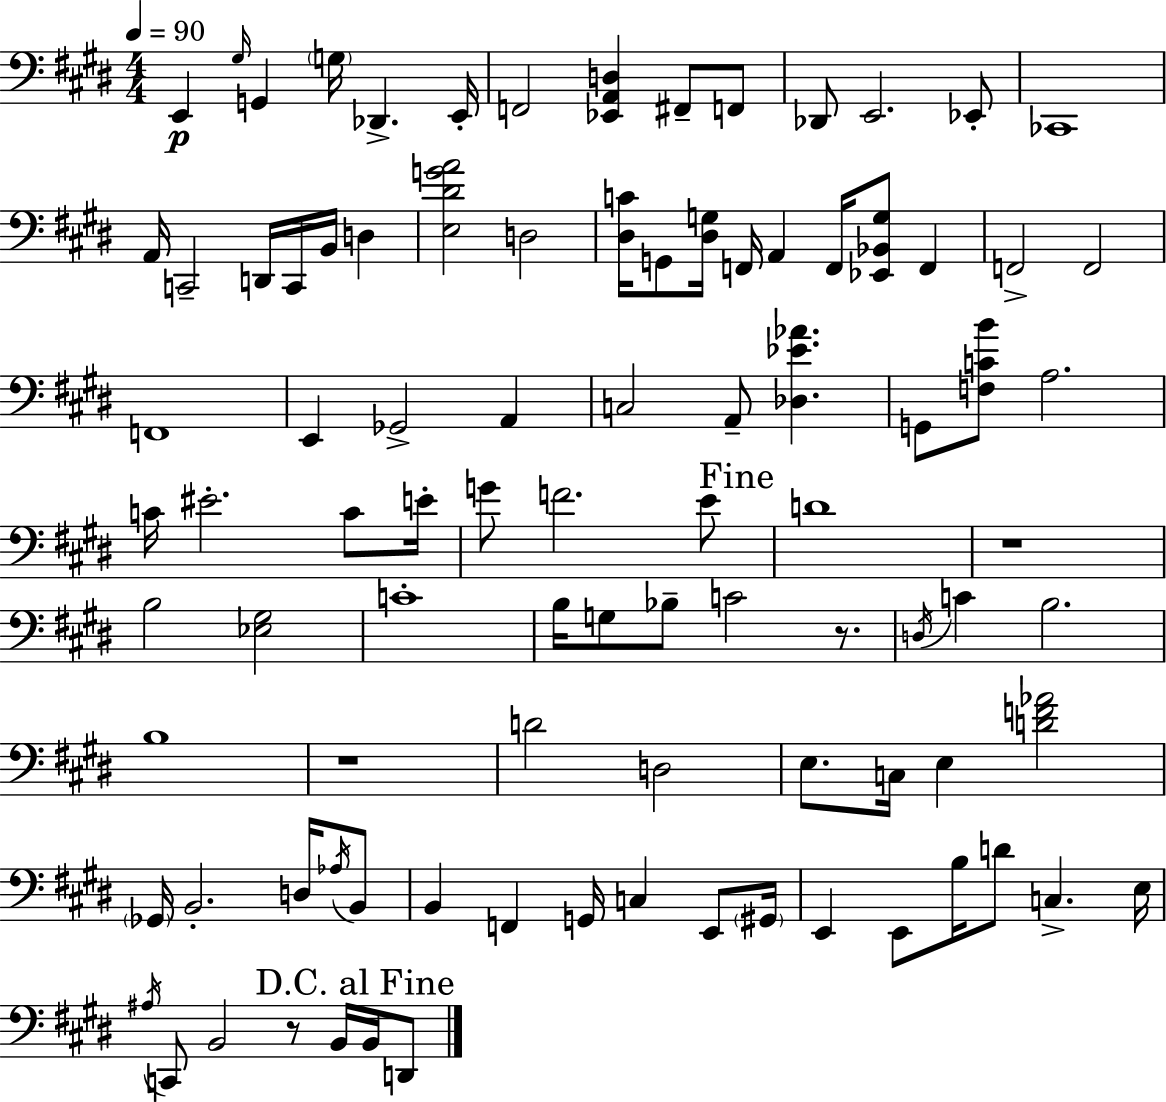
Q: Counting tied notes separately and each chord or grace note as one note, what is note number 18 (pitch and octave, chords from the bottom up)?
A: C2